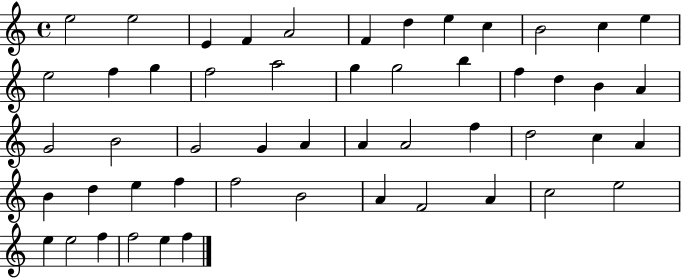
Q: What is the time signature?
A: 4/4